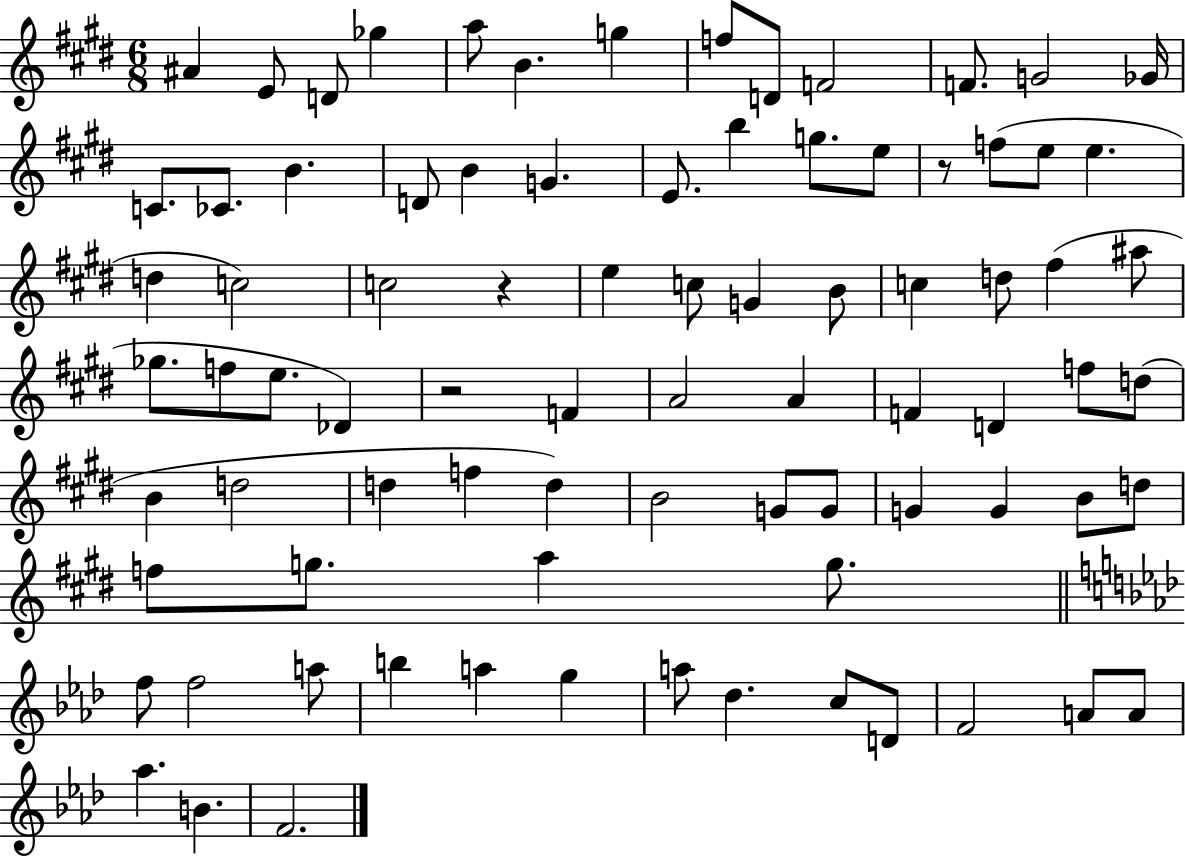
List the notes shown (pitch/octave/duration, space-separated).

A#4/q E4/e D4/e Gb5/q A5/e B4/q. G5/q F5/e D4/e F4/h F4/e. G4/h Gb4/s C4/e. Cb4/e. B4/q. D4/e B4/q G4/q. E4/e. B5/q G5/e. E5/e R/e F5/e E5/e E5/q. D5/q C5/h C5/h R/q E5/q C5/e G4/q B4/e C5/q D5/e F#5/q A#5/e Gb5/e. F5/e E5/e. Db4/q R/h F4/q A4/h A4/q F4/q D4/q F5/e D5/e B4/q D5/h D5/q F5/q D5/q B4/h G4/e G4/e G4/q G4/q B4/e D5/e F5/e G5/e. A5/q G5/e. F5/e F5/h A5/e B5/q A5/q G5/q A5/e Db5/q. C5/e D4/e F4/h A4/e A4/e Ab5/q. B4/q. F4/h.